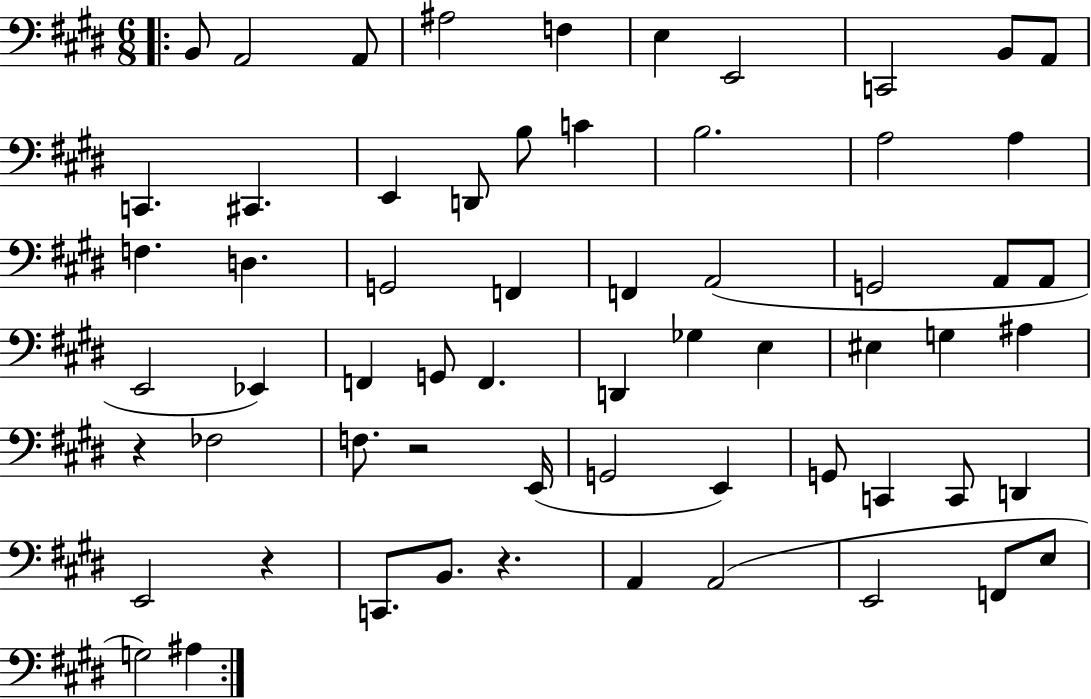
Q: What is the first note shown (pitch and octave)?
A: B2